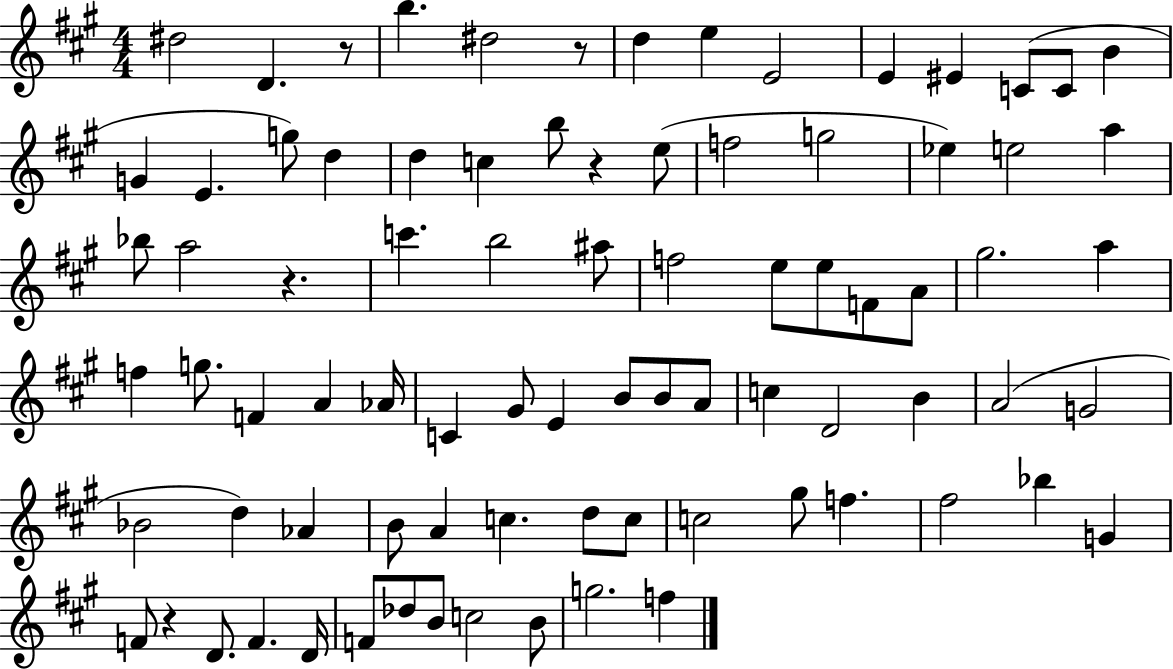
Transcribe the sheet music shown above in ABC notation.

X:1
T:
M:4/4
L:1/8
K:A
^d4 =D3 z | b3 ^d4 z | d2 e2 E4 | E2 ^E2 (=C =C B2 |
=G2 E3 =g) d2 | d2 =c2 b z2 (e | =f4 =g4 | _e2) =e4 a2 |
_b a4 z3 | =c'3 b4 ^a | =f4 e e =F A | g6 a2 |
=f2 =g3/2 =F2 A2 _A/2 | =C2 G E2 B B A | =c2 D4 B2 | (A4 =G4 |
_B4 d2) _A2 | B A2 =c3 d =c | =c4 g =f3 | f4 _b2 =G2 |
=F z2 D3/2 =F3 D/2 | =F _d B =c4 B | =g6 =f2 |]